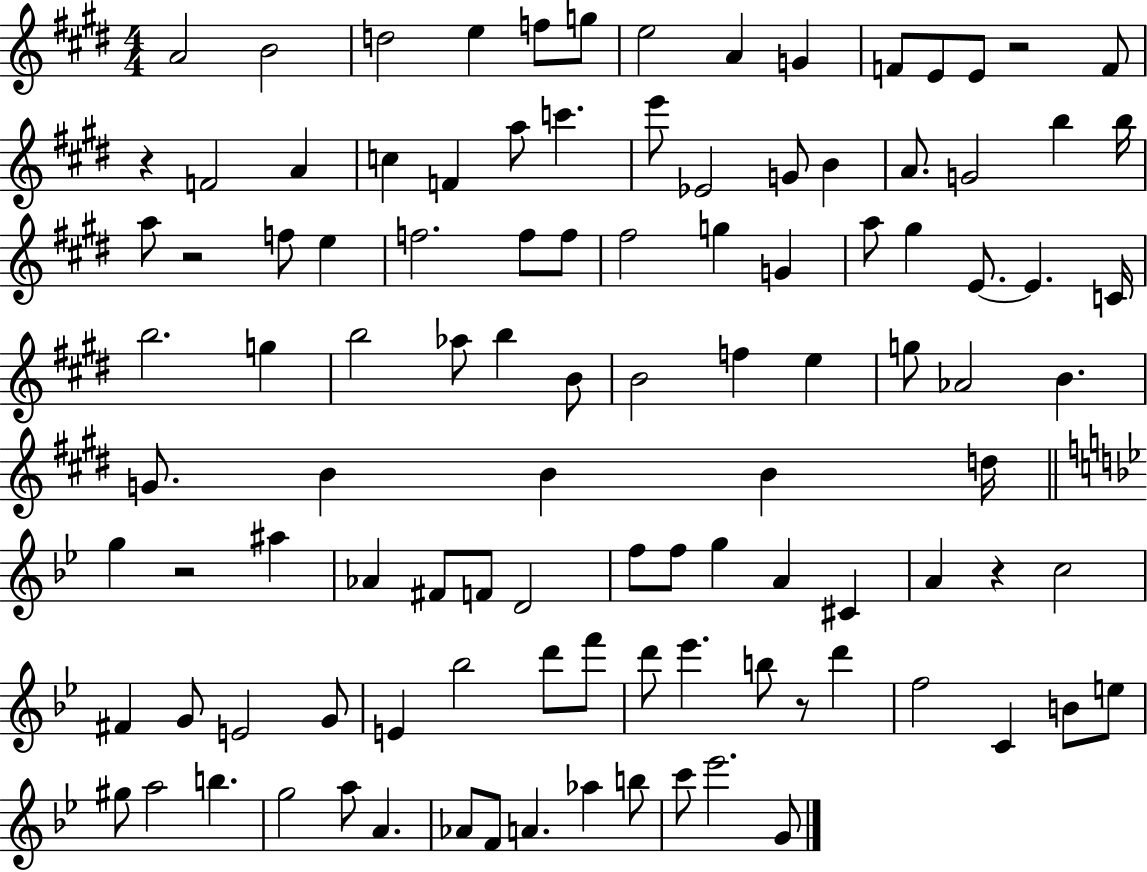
{
  \clef treble
  \numericTimeSignature
  \time 4/4
  \key e \major
  a'2 b'2 | d''2 e''4 f''8 g''8 | e''2 a'4 g'4 | f'8 e'8 e'8 r2 f'8 | \break r4 f'2 a'4 | c''4 f'4 a''8 c'''4. | e'''8 ees'2 g'8 b'4 | a'8. g'2 b''4 b''16 | \break a''8 r2 f''8 e''4 | f''2. f''8 f''8 | fis''2 g''4 g'4 | a''8 gis''4 e'8.~ e'4. c'16 | \break b''2. g''4 | b''2 aes''8 b''4 b'8 | b'2 f''4 e''4 | g''8 aes'2 b'4. | \break g'8. b'4 b'4 b'4 d''16 | \bar "||" \break \key bes \major g''4 r2 ais''4 | aes'4 fis'8 f'8 d'2 | f''8 f''8 g''4 a'4 cis'4 | a'4 r4 c''2 | \break fis'4 g'8 e'2 g'8 | e'4 bes''2 d'''8 f'''8 | d'''8 ees'''4. b''8 r8 d'''4 | f''2 c'4 b'8 e''8 | \break gis''8 a''2 b''4. | g''2 a''8 a'4. | aes'8 f'8 a'4. aes''4 b''8 | c'''8 ees'''2. g'8 | \break \bar "|."
}